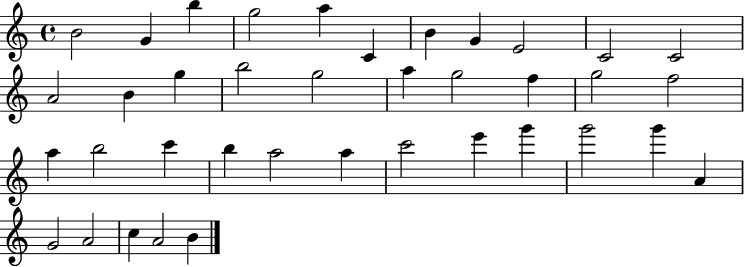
B4/h G4/q B5/q G5/h A5/q C4/q B4/q G4/q E4/h C4/h C4/h A4/h B4/q G5/q B5/h G5/h A5/q G5/h F5/q G5/h F5/h A5/q B5/h C6/q B5/q A5/h A5/q C6/h E6/q G6/q G6/h G6/q A4/q G4/h A4/h C5/q A4/h B4/q